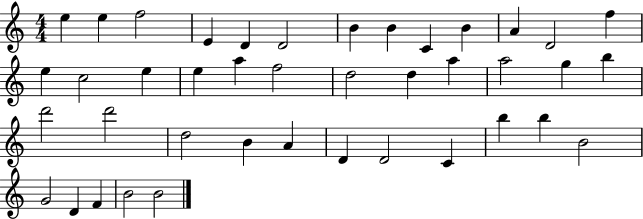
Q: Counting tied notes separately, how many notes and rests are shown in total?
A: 41